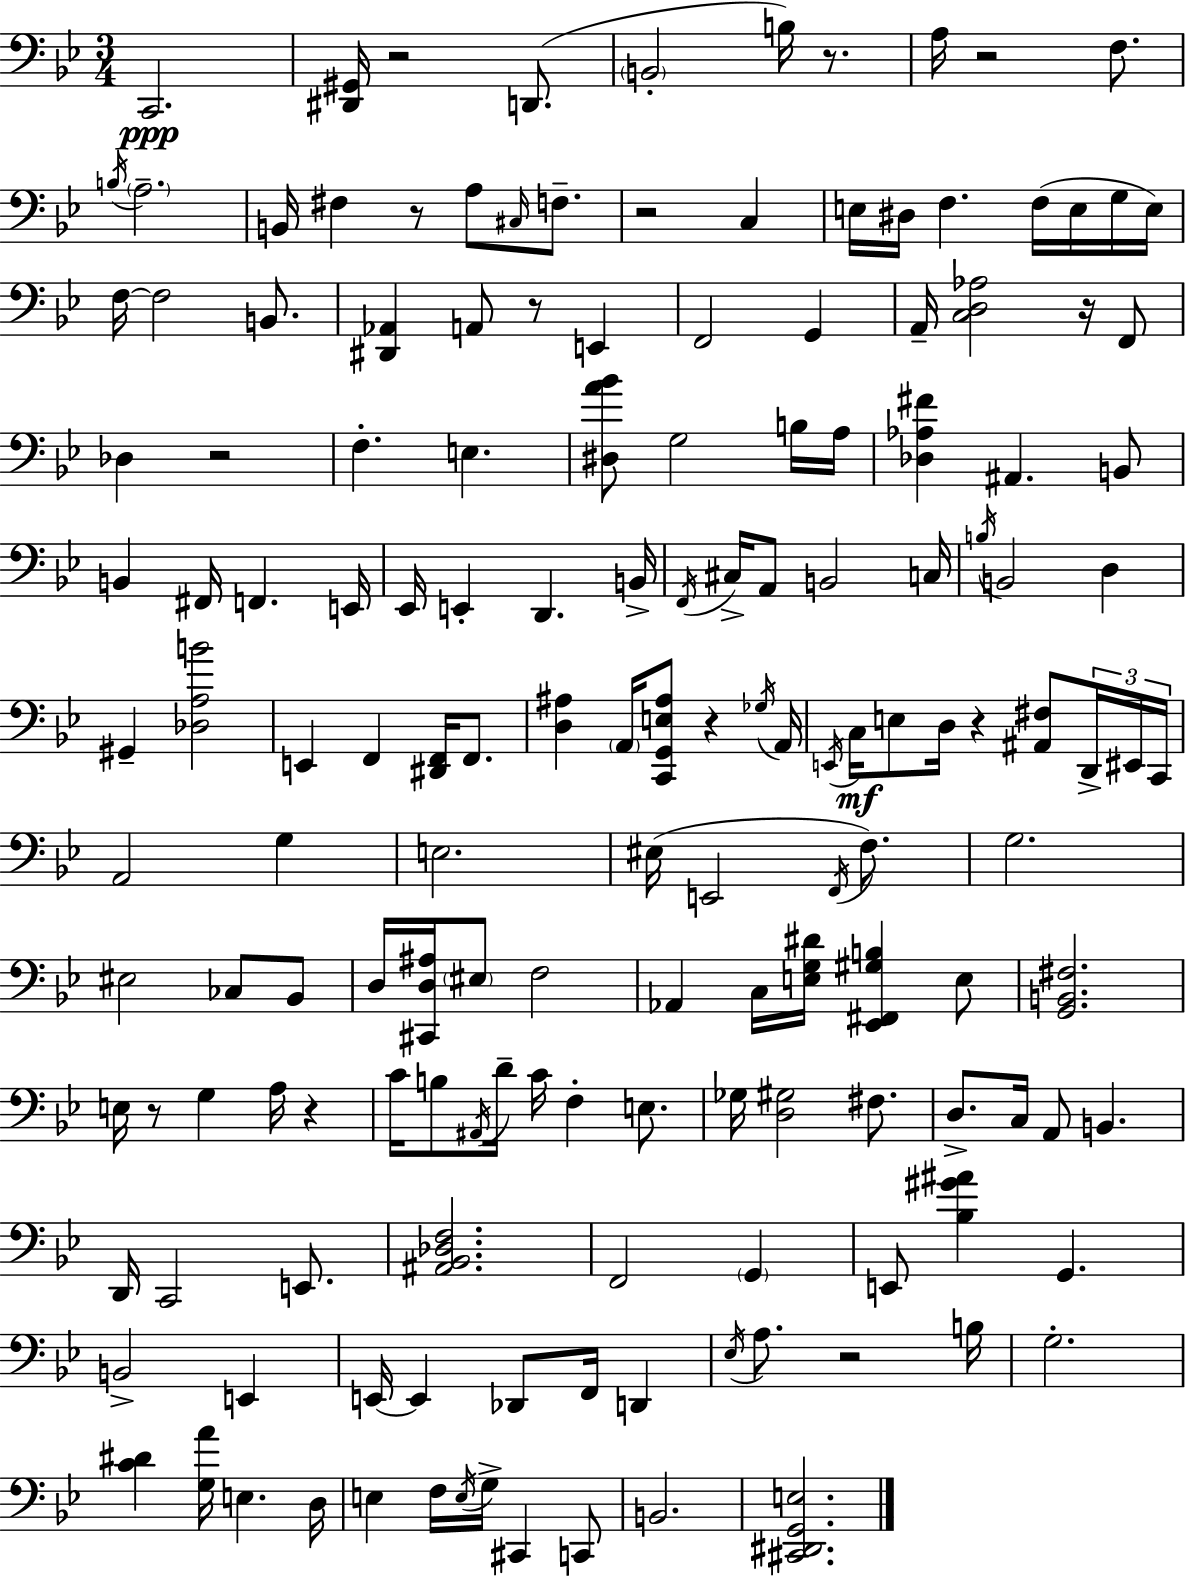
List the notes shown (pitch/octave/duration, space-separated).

C2/h. [D#2,G#2]/s R/h D2/e. B2/h B3/s R/e. A3/s R/h F3/e. {B3/s} A3/h. B2/s F#3/q R/e A3/e {C#3/s} F3/e. R/h C3/q E3/s D#3/s F3/q. F3/s E3/s G3/s E3/s F3/s F3/h B2/e. [D#2,Ab2]/q A2/e R/e E2/q F2/h G2/q A2/s [C3,D3,Ab3]/h R/s F2/e Db3/q R/h F3/q. E3/q. [D#3,A4,Bb4]/e G3/h B3/s A3/s [Db3,Ab3,F#4]/q A#2/q. B2/e B2/q F#2/s F2/q. E2/s Eb2/s E2/q D2/q. B2/s {F2/s} C#3/s A2/e B2/h C3/s {B3/s} B2/h D3/q G#2/q [Db3,A3,B4]/h E2/q F2/q [D#2,F2]/s F2/e. [D3,A#3]/q A2/s [C2,G2,E3,A#3]/e R/q {Gb3/s} A2/s {E2/s} C3/s E3/e D3/s R/q [A#2,F#3]/e 3(D2/s E#2/s C2/s) A2/h G3/q E3/h. E#3/s E2/h {F2/s} F3/e. G3/h. E#3/h Cb3/e Bb2/e D3/s [C#2,D3,A#3]/s E#3/e F3/h Ab2/q C3/s [E3,G3,D#4]/s [Eb2,F#2,G#3,B3]/q E3/e [G2,B2,F#3]/h. E3/s R/e G3/q A3/s R/q C4/s B3/e {A#2/s} D4/s C4/s F3/q E3/e. Gb3/s [D3,G#3]/h F#3/e. D3/e. C3/s A2/e B2/q. D2/s C2/h E2/e. [A#2,Bb2,Db3,F3]/h. F2/h G2/q E2/e [Bb3,G#4,A#4]/q G2/q. B2/h E2/q E2/s E2/q Db2/e F2/s D2/q {Eb3/s} A3/e. R/h B3/s G3/h. [C4,D#4]/q [G3,A4]/s E3/q. D3/s E3/q F3/s {E3/s} G3/s C#2/q C2/e B2/h. [C#2,D#2,G2,E3]/h.